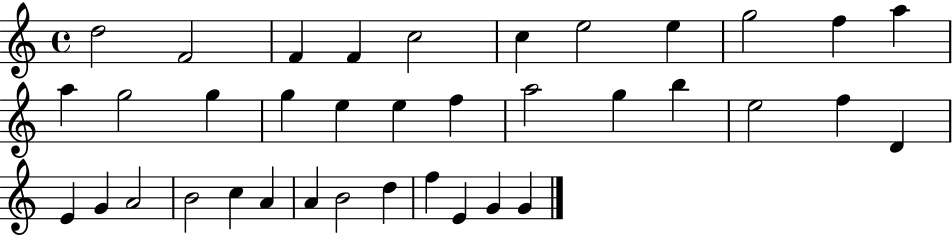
{
  \clef treble
  \time 4/4
  \defaultTimeSignature
  \key c \major
  d''2 f'2 | f'4 f'4 c''2 | c''4 e''2 e''4 | g''2 f''4 a''4 | \break a''4 g''2 g''4 | g''4 e''4 e''4 f''4 | a''2 g''4 b''4 | e''2 f''4 d'4 | \break e'4 g'4 a'2 | b'2 c''4 a'4 | a'4 b'2 d''4 | f''4 e'4 g'4 g'4 | \break \bar "|."
}